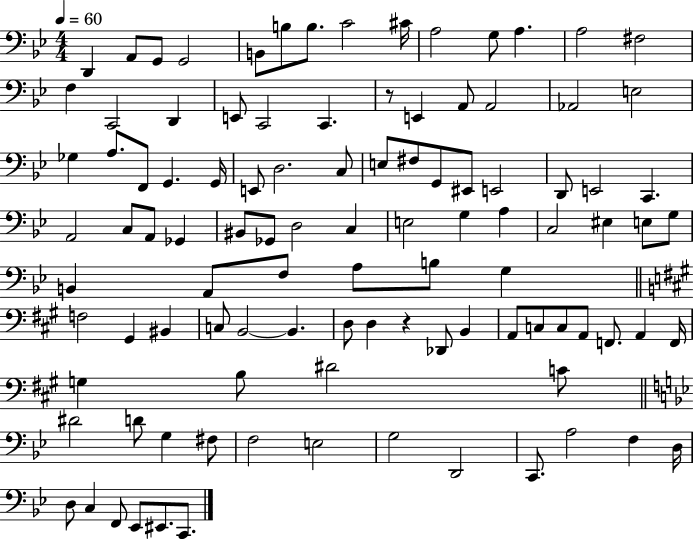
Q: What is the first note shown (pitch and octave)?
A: D2